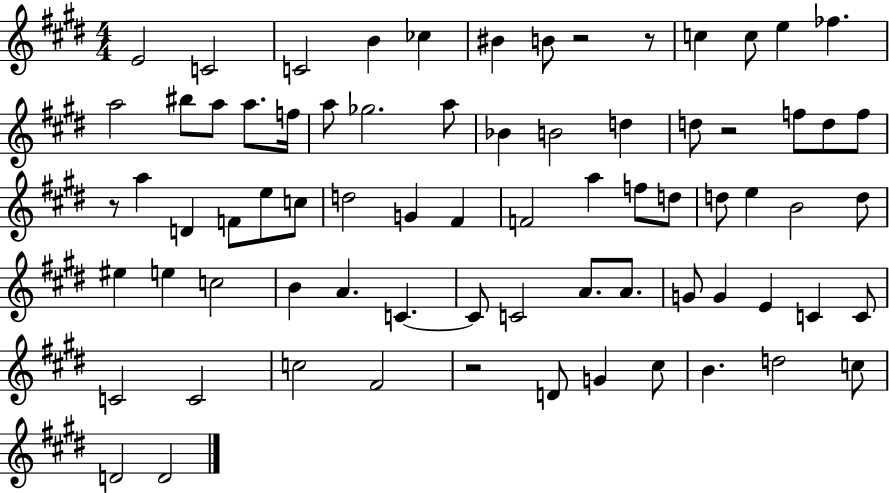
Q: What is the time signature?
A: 4/4